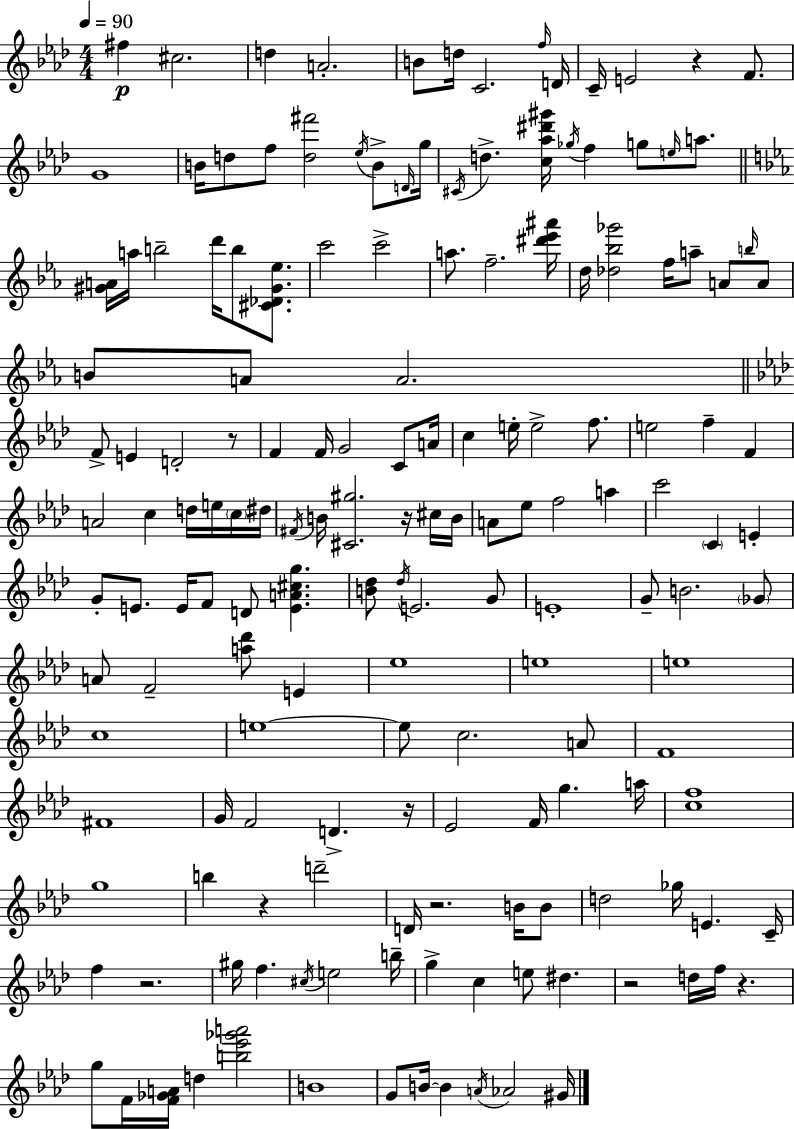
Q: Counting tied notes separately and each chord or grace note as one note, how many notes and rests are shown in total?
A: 162